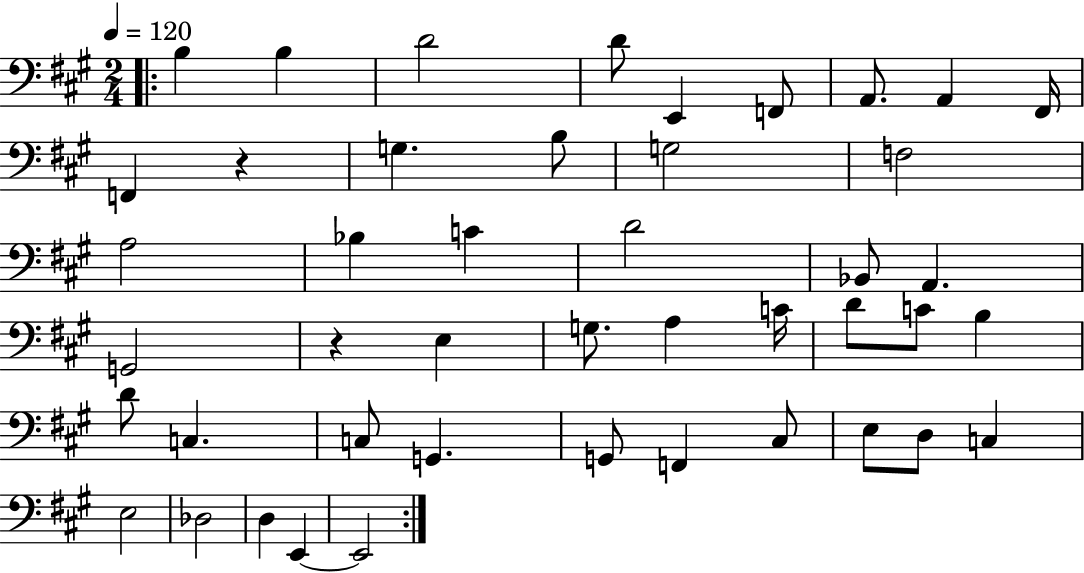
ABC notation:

X:1
T:
M:2/4
L:1/8
Q:1/4=120
K:A clef=bass
|: B,2 B,2 | D4 | D E,,2 =F,, | A,,3/2 A,,2 F,,/2 |
=F,,2 z2 | =G,3 B, | =G,4 | =F,4 |
A,4 | _B,2 =C2 | D4 | _B,, A,,3 |
=G,,4 | z2 E,2 | =G,3/2 A,2 =C/2 | D =C B,2 |
D =C,3 | =C, =G,,3 | =G,, =F,,2 C, | E, D, =C,2 |
E,4 | _D,4 | D,2 E,,2- | E,,4 :|